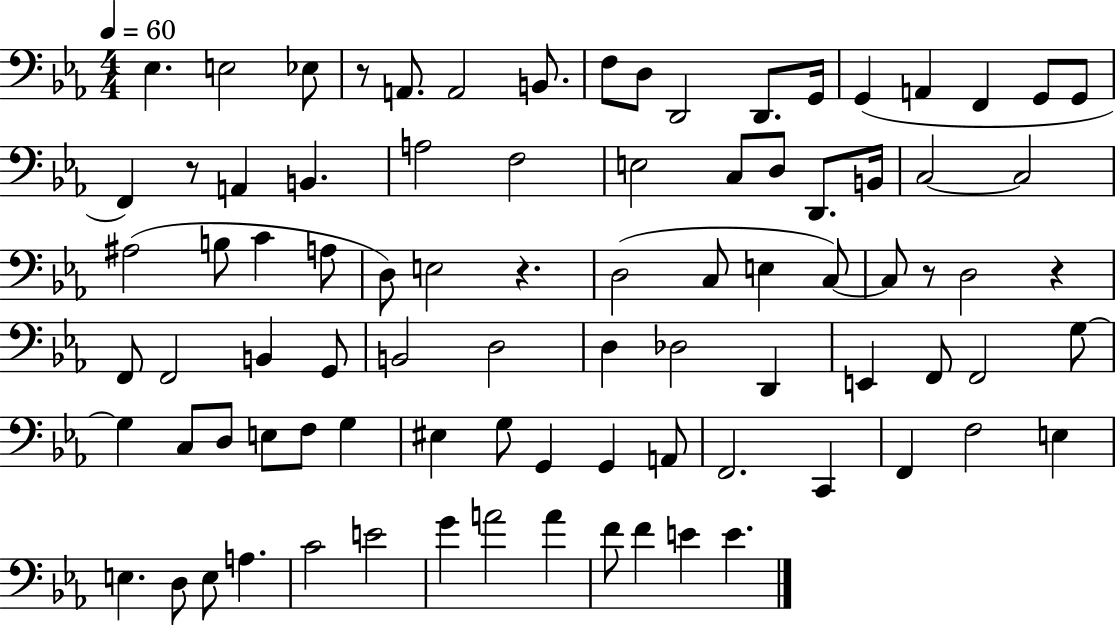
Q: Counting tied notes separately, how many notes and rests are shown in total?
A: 87